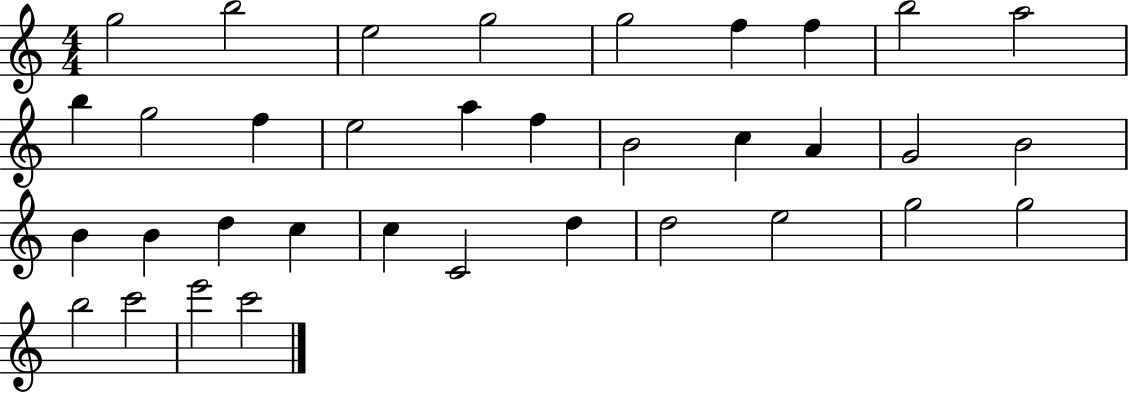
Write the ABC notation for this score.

X:1
T:
M:4/4
L:1/8
K:C
g4 b4 | e4 g4 | g4 f2 f2 | b4 a4 |
b2 g4 f2 | e4 a2 f2 | B4 c2 A2 | G4 B4 |
B2 B2 d2 c2 | c2 C4 d2 | d4 e4 | g4 g4 |
b4 c'4 | e'4 c'4 |]